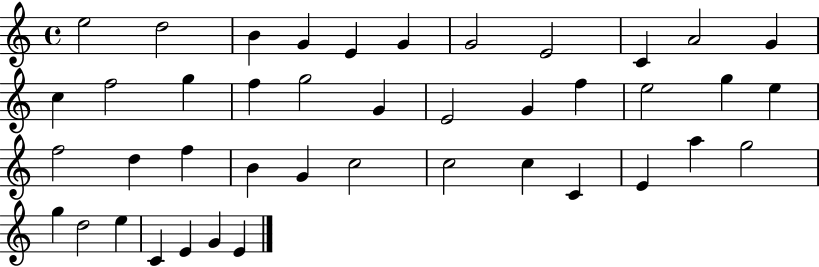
{
  \clef treble
  \time 4/4
  \defaultTimeSignature
  \key c \major
  e''2 d''2 | b'4 g'4 e'4 g'4 | g'2 e'2 | c'4 a'2 g'4 | \break c''4 f''2 g''4 | f''4 g''2 g'4 | e'2 g'4 f''4 | e''2 g''4 e''4 | \break f''2 d''4 f''4 | b'4 g'4 c''2 | c''2 c''4 c'4 | e'4 a''4 g''2 | \break g''4 d''2 e''4 | c'4 e'4 g'4 e'4 | \bar "|."
}